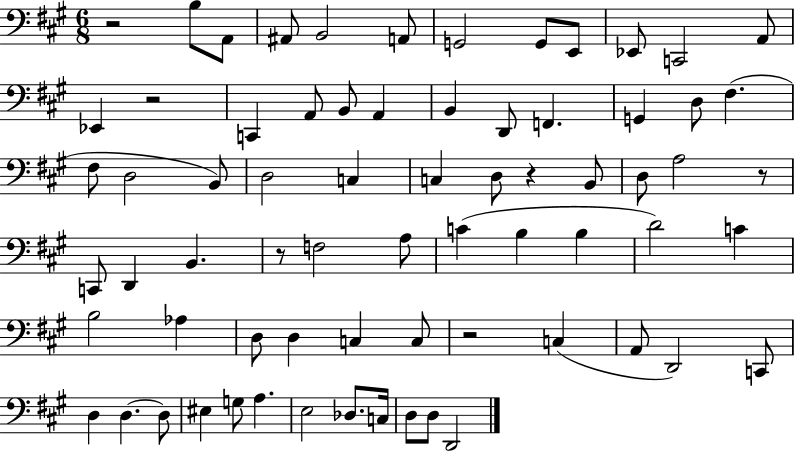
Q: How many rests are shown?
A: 6